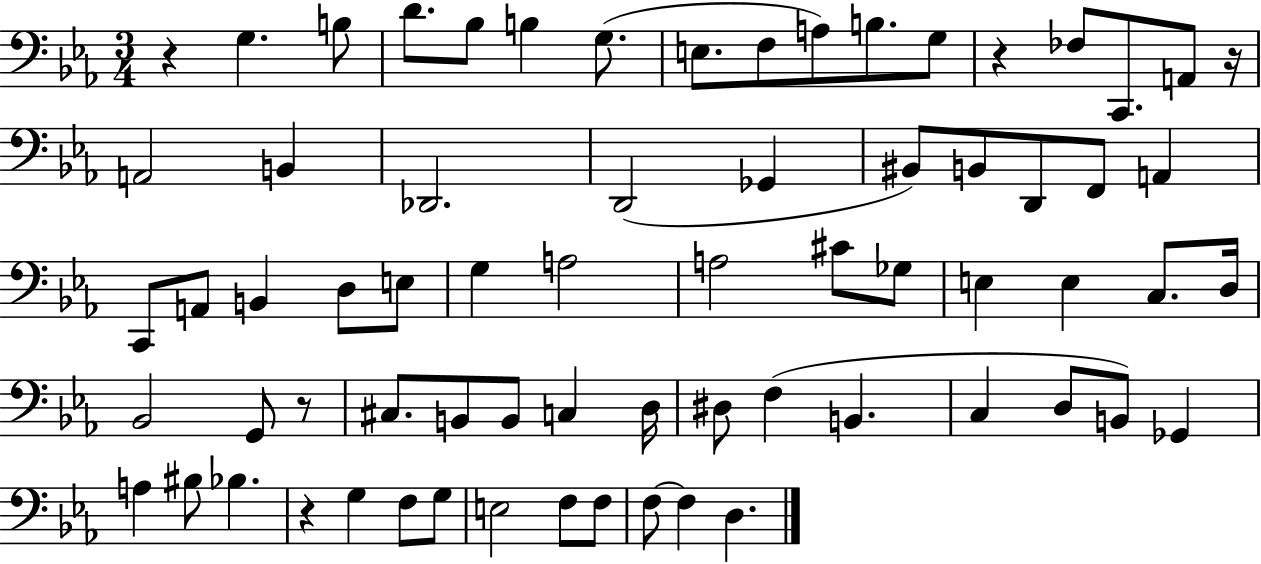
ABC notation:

X:1
T:
M:3/4
L:1/8
K:Eb clef=bass
z2 G,3 =B, | D3/2 B, =B,2 (G,3/2 | =E,3/2 F, =A,) =B,3/2 G, | z2 _F, C,,3/2 =A,, z/2 |
=A,,4 =B,,2 | _D,,6 | (D,,4 _G,,2 | ^B,,) =B,, D,, F,, =A,,2 |
C,, =A,, =B,,2 D, =E, | G,2 =A,4 | =A,4 ^C _G, | =E,2 =E,2 C,3/2 D,/2 |
B,,4 G,, z | ^C,3/2 =B,, =B,, =C,2 D,/2 | ^D, (F,2 =B,,3 | C,2 D, =B,,) _G,,2 |
=A,2 ^B, _B,3 | z2 G,2 F, G, | =E,4 F, F, | F,- F,2 D,3 |]